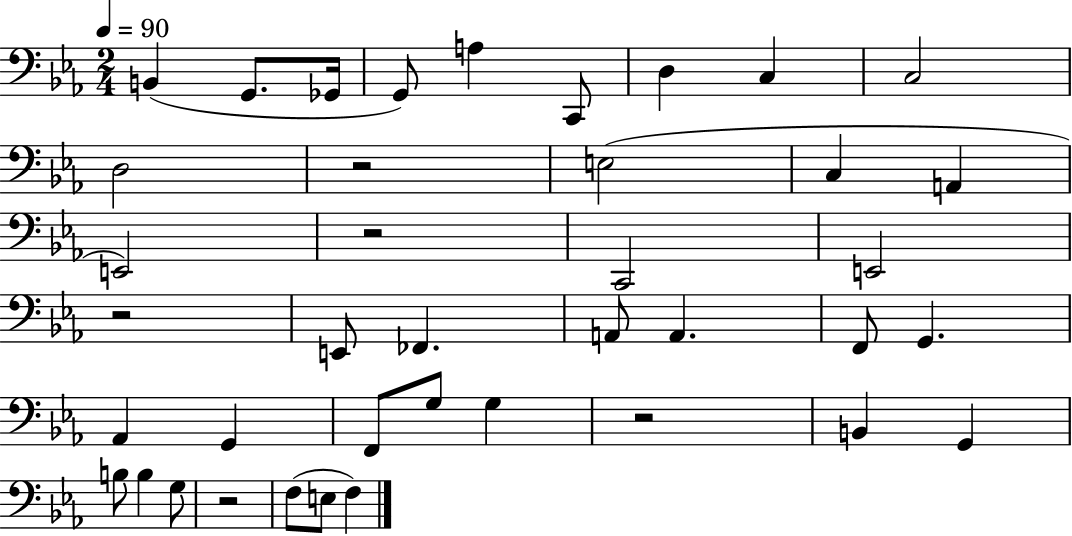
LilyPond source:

{
  \clef bass
  \numericTimeSignature
  \time 2/4
  \key ees \major
  \tempo 4 = 90
  b,4( g,8. ges,16 | g,8) a4 c,8 | d4 c4 | c2 | \break d2 | r2 | e2( | c4 a,4 | \break e,2) | r2 | c,2 | e,2 | \break r2 | e,8 fes,4. | a,8 a,4. | f,8 g,4. | \break aes,4 g,4 | f,8 g8 g4 | r2 | b,4 g,4 | \break b8 b4 g8 | r2 | f8( e8 f4) | \bar "|."
}